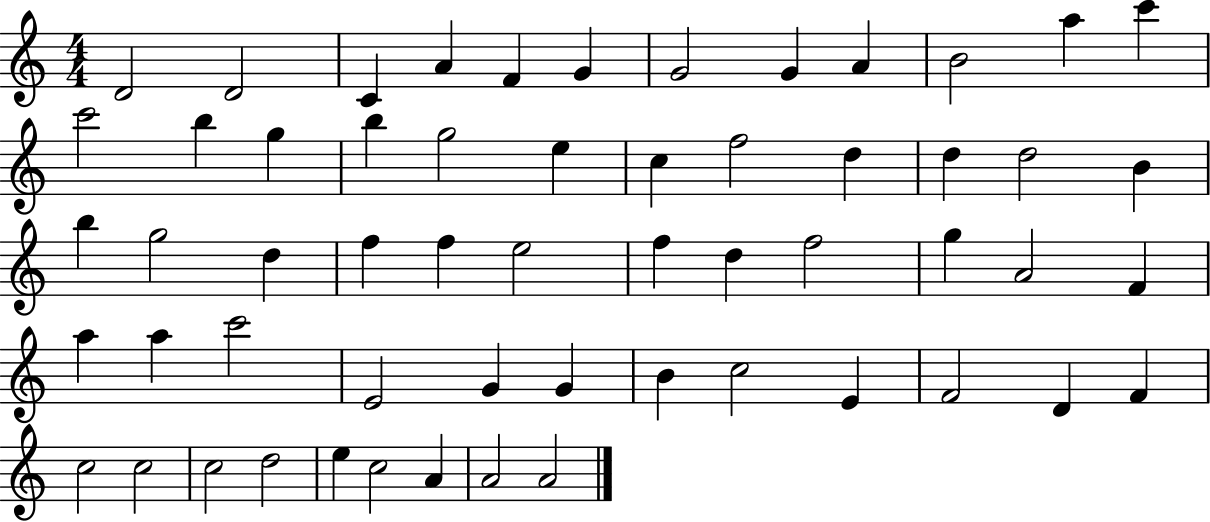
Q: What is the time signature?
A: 4/4